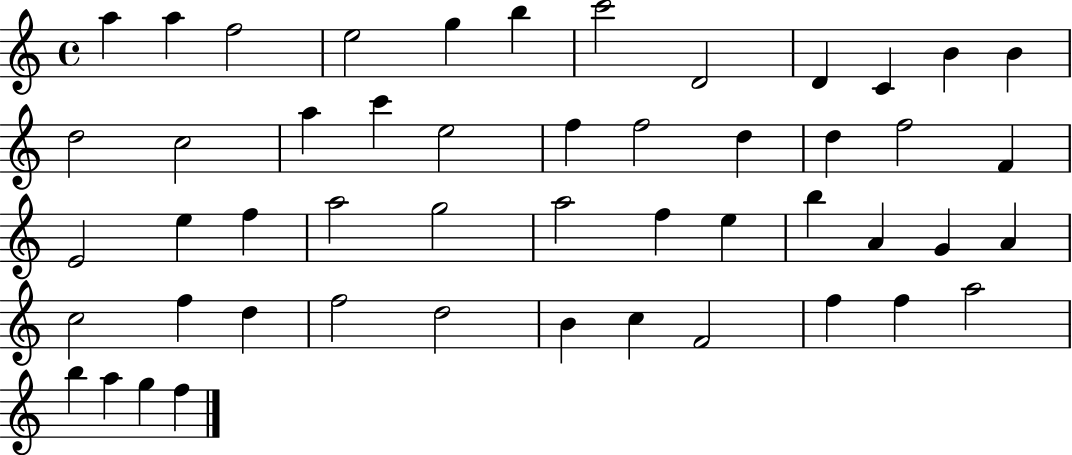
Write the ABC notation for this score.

X:1
T:
M:C
L:1/8
K:C
a2 a2 f4 | e4 g2 b2 | c'4 D4 | D2 C2 B2 B2 |
d4 c4 | a2 c'2 e4 | f2 f4 d2 | d2 f4 F2 |
E4 e2 f2 | a4 g4 | a4 f2 e2 | b2 A2 G2 A2 |
c4 f2 d2 | f4 d4 | B2 c2 F4 | f2 f2 a4 |
b2 a2 g2 f2 |]